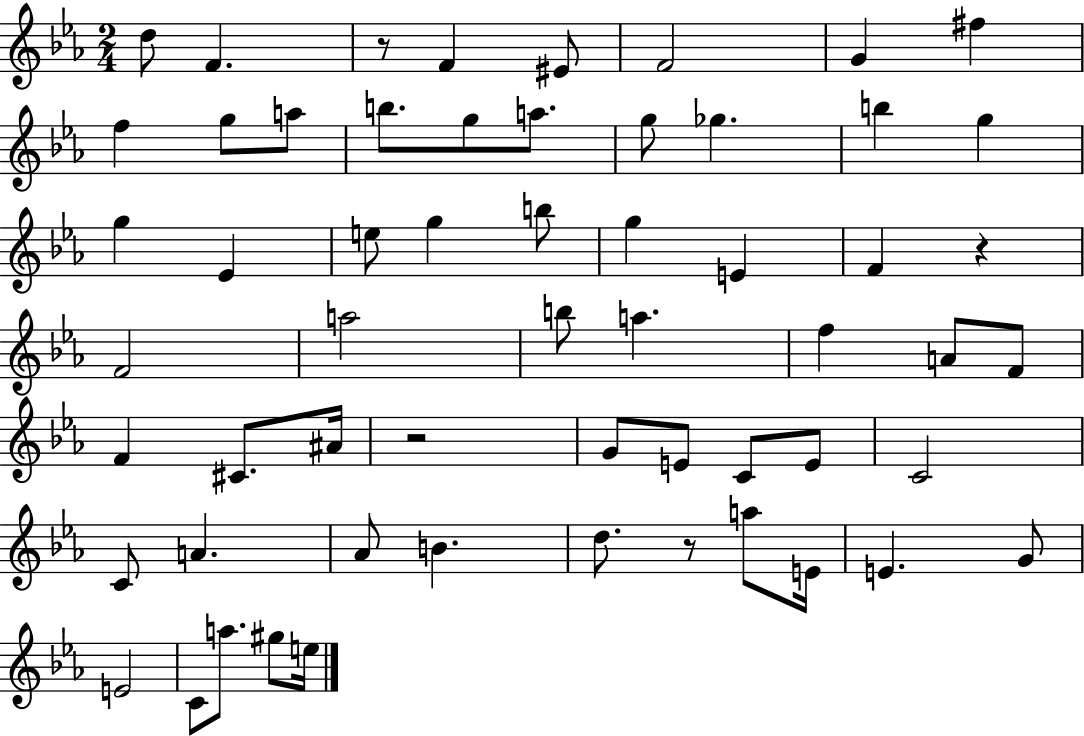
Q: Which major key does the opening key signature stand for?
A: Eb major